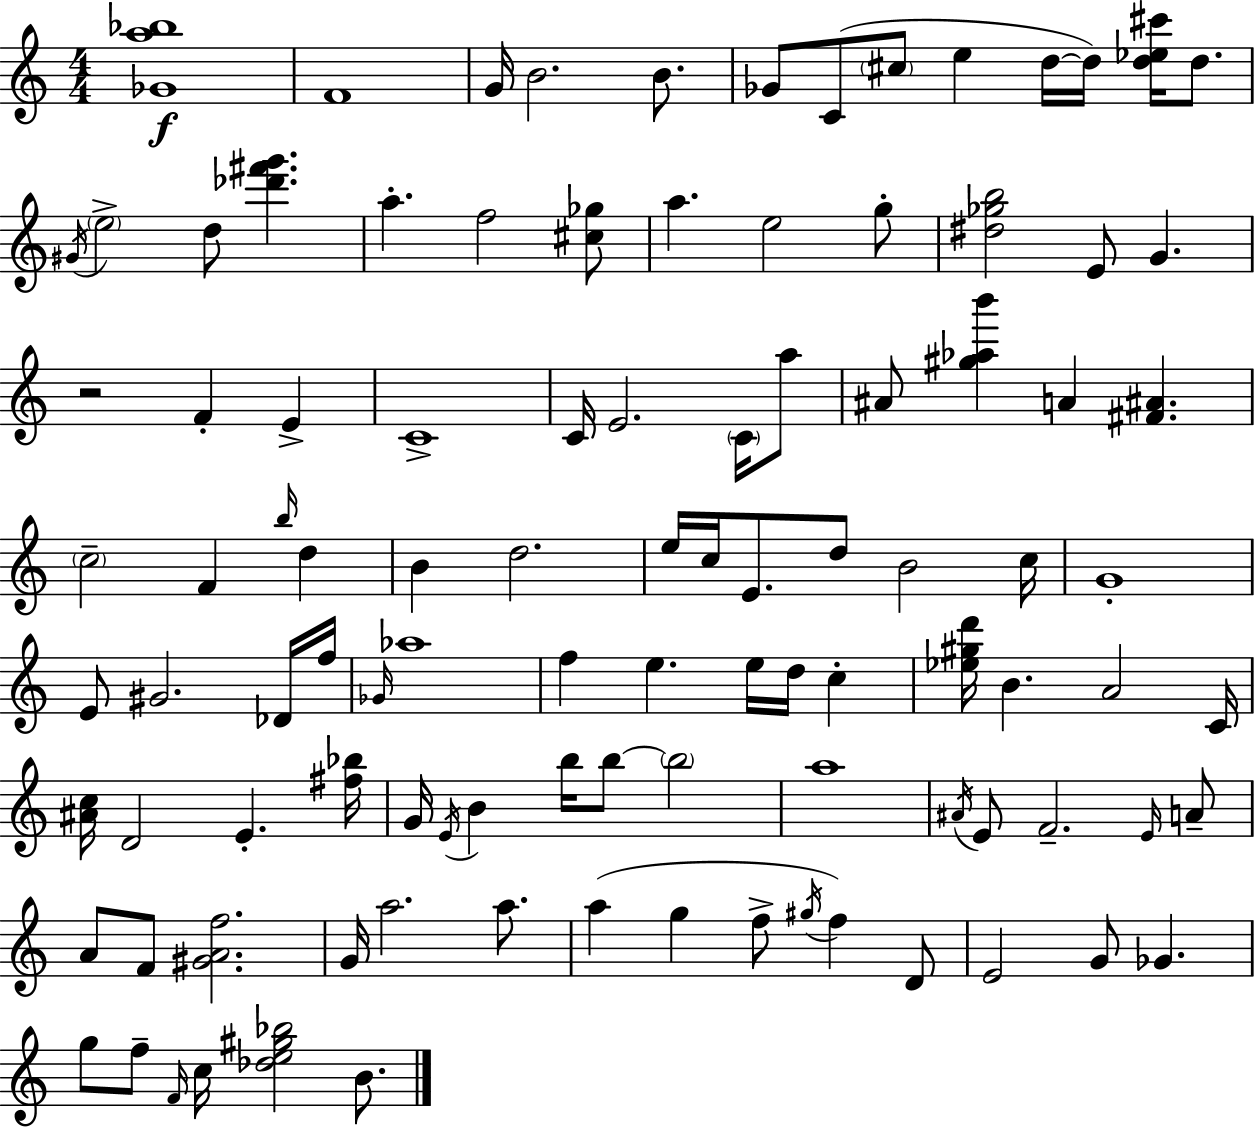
X:1
T:
M:4/4
L:1/8
K:Am
!f![_Ga_b]8 | F8 | G/2 B6 B3/2 | _G (C ^c e2 d/2- d/2) [d_e^c']/2 d3/2 |
{/^G/2} !accent!e4 d [_d'^f'=g']3 | .a3 f4 [^c_g] | a3 e4 .g | [^d_gb]4 E =G3 |
z4 .F2 !accent!E2 | !accent!C8 | C/2 E6 C/2 a | ^A [^g_ab']2 =A2 [^F^A]3 |
!tenuto!c4 F2 {b/2} d2 | B2 d6 | e/2 c/2 E3/2 d B4 c/2 | .G8 |
E ^G6 _D/2 f/2 | {_G/2} _a8 | f2 e3 e/2 d/2 .c2 | [_e^gd']/2 B3 A4 C/2 |
[^Ac]/2 D4 .E3 [^f_b]/2 | G/2 {/E/2} B2 b/2 b- b4 | a8 | {/^A/2} E !tenuto!F6 {E/2} !tenuto!=A |
A F [^GAf]6 | G/2 a6 a3/2 | (a2 g2 !accent!f {/^g/2} f2) D | E4 G _G3 |
g !tenuto!f {F/2} c/2 [_de^g_b]4 =B3/2 |]